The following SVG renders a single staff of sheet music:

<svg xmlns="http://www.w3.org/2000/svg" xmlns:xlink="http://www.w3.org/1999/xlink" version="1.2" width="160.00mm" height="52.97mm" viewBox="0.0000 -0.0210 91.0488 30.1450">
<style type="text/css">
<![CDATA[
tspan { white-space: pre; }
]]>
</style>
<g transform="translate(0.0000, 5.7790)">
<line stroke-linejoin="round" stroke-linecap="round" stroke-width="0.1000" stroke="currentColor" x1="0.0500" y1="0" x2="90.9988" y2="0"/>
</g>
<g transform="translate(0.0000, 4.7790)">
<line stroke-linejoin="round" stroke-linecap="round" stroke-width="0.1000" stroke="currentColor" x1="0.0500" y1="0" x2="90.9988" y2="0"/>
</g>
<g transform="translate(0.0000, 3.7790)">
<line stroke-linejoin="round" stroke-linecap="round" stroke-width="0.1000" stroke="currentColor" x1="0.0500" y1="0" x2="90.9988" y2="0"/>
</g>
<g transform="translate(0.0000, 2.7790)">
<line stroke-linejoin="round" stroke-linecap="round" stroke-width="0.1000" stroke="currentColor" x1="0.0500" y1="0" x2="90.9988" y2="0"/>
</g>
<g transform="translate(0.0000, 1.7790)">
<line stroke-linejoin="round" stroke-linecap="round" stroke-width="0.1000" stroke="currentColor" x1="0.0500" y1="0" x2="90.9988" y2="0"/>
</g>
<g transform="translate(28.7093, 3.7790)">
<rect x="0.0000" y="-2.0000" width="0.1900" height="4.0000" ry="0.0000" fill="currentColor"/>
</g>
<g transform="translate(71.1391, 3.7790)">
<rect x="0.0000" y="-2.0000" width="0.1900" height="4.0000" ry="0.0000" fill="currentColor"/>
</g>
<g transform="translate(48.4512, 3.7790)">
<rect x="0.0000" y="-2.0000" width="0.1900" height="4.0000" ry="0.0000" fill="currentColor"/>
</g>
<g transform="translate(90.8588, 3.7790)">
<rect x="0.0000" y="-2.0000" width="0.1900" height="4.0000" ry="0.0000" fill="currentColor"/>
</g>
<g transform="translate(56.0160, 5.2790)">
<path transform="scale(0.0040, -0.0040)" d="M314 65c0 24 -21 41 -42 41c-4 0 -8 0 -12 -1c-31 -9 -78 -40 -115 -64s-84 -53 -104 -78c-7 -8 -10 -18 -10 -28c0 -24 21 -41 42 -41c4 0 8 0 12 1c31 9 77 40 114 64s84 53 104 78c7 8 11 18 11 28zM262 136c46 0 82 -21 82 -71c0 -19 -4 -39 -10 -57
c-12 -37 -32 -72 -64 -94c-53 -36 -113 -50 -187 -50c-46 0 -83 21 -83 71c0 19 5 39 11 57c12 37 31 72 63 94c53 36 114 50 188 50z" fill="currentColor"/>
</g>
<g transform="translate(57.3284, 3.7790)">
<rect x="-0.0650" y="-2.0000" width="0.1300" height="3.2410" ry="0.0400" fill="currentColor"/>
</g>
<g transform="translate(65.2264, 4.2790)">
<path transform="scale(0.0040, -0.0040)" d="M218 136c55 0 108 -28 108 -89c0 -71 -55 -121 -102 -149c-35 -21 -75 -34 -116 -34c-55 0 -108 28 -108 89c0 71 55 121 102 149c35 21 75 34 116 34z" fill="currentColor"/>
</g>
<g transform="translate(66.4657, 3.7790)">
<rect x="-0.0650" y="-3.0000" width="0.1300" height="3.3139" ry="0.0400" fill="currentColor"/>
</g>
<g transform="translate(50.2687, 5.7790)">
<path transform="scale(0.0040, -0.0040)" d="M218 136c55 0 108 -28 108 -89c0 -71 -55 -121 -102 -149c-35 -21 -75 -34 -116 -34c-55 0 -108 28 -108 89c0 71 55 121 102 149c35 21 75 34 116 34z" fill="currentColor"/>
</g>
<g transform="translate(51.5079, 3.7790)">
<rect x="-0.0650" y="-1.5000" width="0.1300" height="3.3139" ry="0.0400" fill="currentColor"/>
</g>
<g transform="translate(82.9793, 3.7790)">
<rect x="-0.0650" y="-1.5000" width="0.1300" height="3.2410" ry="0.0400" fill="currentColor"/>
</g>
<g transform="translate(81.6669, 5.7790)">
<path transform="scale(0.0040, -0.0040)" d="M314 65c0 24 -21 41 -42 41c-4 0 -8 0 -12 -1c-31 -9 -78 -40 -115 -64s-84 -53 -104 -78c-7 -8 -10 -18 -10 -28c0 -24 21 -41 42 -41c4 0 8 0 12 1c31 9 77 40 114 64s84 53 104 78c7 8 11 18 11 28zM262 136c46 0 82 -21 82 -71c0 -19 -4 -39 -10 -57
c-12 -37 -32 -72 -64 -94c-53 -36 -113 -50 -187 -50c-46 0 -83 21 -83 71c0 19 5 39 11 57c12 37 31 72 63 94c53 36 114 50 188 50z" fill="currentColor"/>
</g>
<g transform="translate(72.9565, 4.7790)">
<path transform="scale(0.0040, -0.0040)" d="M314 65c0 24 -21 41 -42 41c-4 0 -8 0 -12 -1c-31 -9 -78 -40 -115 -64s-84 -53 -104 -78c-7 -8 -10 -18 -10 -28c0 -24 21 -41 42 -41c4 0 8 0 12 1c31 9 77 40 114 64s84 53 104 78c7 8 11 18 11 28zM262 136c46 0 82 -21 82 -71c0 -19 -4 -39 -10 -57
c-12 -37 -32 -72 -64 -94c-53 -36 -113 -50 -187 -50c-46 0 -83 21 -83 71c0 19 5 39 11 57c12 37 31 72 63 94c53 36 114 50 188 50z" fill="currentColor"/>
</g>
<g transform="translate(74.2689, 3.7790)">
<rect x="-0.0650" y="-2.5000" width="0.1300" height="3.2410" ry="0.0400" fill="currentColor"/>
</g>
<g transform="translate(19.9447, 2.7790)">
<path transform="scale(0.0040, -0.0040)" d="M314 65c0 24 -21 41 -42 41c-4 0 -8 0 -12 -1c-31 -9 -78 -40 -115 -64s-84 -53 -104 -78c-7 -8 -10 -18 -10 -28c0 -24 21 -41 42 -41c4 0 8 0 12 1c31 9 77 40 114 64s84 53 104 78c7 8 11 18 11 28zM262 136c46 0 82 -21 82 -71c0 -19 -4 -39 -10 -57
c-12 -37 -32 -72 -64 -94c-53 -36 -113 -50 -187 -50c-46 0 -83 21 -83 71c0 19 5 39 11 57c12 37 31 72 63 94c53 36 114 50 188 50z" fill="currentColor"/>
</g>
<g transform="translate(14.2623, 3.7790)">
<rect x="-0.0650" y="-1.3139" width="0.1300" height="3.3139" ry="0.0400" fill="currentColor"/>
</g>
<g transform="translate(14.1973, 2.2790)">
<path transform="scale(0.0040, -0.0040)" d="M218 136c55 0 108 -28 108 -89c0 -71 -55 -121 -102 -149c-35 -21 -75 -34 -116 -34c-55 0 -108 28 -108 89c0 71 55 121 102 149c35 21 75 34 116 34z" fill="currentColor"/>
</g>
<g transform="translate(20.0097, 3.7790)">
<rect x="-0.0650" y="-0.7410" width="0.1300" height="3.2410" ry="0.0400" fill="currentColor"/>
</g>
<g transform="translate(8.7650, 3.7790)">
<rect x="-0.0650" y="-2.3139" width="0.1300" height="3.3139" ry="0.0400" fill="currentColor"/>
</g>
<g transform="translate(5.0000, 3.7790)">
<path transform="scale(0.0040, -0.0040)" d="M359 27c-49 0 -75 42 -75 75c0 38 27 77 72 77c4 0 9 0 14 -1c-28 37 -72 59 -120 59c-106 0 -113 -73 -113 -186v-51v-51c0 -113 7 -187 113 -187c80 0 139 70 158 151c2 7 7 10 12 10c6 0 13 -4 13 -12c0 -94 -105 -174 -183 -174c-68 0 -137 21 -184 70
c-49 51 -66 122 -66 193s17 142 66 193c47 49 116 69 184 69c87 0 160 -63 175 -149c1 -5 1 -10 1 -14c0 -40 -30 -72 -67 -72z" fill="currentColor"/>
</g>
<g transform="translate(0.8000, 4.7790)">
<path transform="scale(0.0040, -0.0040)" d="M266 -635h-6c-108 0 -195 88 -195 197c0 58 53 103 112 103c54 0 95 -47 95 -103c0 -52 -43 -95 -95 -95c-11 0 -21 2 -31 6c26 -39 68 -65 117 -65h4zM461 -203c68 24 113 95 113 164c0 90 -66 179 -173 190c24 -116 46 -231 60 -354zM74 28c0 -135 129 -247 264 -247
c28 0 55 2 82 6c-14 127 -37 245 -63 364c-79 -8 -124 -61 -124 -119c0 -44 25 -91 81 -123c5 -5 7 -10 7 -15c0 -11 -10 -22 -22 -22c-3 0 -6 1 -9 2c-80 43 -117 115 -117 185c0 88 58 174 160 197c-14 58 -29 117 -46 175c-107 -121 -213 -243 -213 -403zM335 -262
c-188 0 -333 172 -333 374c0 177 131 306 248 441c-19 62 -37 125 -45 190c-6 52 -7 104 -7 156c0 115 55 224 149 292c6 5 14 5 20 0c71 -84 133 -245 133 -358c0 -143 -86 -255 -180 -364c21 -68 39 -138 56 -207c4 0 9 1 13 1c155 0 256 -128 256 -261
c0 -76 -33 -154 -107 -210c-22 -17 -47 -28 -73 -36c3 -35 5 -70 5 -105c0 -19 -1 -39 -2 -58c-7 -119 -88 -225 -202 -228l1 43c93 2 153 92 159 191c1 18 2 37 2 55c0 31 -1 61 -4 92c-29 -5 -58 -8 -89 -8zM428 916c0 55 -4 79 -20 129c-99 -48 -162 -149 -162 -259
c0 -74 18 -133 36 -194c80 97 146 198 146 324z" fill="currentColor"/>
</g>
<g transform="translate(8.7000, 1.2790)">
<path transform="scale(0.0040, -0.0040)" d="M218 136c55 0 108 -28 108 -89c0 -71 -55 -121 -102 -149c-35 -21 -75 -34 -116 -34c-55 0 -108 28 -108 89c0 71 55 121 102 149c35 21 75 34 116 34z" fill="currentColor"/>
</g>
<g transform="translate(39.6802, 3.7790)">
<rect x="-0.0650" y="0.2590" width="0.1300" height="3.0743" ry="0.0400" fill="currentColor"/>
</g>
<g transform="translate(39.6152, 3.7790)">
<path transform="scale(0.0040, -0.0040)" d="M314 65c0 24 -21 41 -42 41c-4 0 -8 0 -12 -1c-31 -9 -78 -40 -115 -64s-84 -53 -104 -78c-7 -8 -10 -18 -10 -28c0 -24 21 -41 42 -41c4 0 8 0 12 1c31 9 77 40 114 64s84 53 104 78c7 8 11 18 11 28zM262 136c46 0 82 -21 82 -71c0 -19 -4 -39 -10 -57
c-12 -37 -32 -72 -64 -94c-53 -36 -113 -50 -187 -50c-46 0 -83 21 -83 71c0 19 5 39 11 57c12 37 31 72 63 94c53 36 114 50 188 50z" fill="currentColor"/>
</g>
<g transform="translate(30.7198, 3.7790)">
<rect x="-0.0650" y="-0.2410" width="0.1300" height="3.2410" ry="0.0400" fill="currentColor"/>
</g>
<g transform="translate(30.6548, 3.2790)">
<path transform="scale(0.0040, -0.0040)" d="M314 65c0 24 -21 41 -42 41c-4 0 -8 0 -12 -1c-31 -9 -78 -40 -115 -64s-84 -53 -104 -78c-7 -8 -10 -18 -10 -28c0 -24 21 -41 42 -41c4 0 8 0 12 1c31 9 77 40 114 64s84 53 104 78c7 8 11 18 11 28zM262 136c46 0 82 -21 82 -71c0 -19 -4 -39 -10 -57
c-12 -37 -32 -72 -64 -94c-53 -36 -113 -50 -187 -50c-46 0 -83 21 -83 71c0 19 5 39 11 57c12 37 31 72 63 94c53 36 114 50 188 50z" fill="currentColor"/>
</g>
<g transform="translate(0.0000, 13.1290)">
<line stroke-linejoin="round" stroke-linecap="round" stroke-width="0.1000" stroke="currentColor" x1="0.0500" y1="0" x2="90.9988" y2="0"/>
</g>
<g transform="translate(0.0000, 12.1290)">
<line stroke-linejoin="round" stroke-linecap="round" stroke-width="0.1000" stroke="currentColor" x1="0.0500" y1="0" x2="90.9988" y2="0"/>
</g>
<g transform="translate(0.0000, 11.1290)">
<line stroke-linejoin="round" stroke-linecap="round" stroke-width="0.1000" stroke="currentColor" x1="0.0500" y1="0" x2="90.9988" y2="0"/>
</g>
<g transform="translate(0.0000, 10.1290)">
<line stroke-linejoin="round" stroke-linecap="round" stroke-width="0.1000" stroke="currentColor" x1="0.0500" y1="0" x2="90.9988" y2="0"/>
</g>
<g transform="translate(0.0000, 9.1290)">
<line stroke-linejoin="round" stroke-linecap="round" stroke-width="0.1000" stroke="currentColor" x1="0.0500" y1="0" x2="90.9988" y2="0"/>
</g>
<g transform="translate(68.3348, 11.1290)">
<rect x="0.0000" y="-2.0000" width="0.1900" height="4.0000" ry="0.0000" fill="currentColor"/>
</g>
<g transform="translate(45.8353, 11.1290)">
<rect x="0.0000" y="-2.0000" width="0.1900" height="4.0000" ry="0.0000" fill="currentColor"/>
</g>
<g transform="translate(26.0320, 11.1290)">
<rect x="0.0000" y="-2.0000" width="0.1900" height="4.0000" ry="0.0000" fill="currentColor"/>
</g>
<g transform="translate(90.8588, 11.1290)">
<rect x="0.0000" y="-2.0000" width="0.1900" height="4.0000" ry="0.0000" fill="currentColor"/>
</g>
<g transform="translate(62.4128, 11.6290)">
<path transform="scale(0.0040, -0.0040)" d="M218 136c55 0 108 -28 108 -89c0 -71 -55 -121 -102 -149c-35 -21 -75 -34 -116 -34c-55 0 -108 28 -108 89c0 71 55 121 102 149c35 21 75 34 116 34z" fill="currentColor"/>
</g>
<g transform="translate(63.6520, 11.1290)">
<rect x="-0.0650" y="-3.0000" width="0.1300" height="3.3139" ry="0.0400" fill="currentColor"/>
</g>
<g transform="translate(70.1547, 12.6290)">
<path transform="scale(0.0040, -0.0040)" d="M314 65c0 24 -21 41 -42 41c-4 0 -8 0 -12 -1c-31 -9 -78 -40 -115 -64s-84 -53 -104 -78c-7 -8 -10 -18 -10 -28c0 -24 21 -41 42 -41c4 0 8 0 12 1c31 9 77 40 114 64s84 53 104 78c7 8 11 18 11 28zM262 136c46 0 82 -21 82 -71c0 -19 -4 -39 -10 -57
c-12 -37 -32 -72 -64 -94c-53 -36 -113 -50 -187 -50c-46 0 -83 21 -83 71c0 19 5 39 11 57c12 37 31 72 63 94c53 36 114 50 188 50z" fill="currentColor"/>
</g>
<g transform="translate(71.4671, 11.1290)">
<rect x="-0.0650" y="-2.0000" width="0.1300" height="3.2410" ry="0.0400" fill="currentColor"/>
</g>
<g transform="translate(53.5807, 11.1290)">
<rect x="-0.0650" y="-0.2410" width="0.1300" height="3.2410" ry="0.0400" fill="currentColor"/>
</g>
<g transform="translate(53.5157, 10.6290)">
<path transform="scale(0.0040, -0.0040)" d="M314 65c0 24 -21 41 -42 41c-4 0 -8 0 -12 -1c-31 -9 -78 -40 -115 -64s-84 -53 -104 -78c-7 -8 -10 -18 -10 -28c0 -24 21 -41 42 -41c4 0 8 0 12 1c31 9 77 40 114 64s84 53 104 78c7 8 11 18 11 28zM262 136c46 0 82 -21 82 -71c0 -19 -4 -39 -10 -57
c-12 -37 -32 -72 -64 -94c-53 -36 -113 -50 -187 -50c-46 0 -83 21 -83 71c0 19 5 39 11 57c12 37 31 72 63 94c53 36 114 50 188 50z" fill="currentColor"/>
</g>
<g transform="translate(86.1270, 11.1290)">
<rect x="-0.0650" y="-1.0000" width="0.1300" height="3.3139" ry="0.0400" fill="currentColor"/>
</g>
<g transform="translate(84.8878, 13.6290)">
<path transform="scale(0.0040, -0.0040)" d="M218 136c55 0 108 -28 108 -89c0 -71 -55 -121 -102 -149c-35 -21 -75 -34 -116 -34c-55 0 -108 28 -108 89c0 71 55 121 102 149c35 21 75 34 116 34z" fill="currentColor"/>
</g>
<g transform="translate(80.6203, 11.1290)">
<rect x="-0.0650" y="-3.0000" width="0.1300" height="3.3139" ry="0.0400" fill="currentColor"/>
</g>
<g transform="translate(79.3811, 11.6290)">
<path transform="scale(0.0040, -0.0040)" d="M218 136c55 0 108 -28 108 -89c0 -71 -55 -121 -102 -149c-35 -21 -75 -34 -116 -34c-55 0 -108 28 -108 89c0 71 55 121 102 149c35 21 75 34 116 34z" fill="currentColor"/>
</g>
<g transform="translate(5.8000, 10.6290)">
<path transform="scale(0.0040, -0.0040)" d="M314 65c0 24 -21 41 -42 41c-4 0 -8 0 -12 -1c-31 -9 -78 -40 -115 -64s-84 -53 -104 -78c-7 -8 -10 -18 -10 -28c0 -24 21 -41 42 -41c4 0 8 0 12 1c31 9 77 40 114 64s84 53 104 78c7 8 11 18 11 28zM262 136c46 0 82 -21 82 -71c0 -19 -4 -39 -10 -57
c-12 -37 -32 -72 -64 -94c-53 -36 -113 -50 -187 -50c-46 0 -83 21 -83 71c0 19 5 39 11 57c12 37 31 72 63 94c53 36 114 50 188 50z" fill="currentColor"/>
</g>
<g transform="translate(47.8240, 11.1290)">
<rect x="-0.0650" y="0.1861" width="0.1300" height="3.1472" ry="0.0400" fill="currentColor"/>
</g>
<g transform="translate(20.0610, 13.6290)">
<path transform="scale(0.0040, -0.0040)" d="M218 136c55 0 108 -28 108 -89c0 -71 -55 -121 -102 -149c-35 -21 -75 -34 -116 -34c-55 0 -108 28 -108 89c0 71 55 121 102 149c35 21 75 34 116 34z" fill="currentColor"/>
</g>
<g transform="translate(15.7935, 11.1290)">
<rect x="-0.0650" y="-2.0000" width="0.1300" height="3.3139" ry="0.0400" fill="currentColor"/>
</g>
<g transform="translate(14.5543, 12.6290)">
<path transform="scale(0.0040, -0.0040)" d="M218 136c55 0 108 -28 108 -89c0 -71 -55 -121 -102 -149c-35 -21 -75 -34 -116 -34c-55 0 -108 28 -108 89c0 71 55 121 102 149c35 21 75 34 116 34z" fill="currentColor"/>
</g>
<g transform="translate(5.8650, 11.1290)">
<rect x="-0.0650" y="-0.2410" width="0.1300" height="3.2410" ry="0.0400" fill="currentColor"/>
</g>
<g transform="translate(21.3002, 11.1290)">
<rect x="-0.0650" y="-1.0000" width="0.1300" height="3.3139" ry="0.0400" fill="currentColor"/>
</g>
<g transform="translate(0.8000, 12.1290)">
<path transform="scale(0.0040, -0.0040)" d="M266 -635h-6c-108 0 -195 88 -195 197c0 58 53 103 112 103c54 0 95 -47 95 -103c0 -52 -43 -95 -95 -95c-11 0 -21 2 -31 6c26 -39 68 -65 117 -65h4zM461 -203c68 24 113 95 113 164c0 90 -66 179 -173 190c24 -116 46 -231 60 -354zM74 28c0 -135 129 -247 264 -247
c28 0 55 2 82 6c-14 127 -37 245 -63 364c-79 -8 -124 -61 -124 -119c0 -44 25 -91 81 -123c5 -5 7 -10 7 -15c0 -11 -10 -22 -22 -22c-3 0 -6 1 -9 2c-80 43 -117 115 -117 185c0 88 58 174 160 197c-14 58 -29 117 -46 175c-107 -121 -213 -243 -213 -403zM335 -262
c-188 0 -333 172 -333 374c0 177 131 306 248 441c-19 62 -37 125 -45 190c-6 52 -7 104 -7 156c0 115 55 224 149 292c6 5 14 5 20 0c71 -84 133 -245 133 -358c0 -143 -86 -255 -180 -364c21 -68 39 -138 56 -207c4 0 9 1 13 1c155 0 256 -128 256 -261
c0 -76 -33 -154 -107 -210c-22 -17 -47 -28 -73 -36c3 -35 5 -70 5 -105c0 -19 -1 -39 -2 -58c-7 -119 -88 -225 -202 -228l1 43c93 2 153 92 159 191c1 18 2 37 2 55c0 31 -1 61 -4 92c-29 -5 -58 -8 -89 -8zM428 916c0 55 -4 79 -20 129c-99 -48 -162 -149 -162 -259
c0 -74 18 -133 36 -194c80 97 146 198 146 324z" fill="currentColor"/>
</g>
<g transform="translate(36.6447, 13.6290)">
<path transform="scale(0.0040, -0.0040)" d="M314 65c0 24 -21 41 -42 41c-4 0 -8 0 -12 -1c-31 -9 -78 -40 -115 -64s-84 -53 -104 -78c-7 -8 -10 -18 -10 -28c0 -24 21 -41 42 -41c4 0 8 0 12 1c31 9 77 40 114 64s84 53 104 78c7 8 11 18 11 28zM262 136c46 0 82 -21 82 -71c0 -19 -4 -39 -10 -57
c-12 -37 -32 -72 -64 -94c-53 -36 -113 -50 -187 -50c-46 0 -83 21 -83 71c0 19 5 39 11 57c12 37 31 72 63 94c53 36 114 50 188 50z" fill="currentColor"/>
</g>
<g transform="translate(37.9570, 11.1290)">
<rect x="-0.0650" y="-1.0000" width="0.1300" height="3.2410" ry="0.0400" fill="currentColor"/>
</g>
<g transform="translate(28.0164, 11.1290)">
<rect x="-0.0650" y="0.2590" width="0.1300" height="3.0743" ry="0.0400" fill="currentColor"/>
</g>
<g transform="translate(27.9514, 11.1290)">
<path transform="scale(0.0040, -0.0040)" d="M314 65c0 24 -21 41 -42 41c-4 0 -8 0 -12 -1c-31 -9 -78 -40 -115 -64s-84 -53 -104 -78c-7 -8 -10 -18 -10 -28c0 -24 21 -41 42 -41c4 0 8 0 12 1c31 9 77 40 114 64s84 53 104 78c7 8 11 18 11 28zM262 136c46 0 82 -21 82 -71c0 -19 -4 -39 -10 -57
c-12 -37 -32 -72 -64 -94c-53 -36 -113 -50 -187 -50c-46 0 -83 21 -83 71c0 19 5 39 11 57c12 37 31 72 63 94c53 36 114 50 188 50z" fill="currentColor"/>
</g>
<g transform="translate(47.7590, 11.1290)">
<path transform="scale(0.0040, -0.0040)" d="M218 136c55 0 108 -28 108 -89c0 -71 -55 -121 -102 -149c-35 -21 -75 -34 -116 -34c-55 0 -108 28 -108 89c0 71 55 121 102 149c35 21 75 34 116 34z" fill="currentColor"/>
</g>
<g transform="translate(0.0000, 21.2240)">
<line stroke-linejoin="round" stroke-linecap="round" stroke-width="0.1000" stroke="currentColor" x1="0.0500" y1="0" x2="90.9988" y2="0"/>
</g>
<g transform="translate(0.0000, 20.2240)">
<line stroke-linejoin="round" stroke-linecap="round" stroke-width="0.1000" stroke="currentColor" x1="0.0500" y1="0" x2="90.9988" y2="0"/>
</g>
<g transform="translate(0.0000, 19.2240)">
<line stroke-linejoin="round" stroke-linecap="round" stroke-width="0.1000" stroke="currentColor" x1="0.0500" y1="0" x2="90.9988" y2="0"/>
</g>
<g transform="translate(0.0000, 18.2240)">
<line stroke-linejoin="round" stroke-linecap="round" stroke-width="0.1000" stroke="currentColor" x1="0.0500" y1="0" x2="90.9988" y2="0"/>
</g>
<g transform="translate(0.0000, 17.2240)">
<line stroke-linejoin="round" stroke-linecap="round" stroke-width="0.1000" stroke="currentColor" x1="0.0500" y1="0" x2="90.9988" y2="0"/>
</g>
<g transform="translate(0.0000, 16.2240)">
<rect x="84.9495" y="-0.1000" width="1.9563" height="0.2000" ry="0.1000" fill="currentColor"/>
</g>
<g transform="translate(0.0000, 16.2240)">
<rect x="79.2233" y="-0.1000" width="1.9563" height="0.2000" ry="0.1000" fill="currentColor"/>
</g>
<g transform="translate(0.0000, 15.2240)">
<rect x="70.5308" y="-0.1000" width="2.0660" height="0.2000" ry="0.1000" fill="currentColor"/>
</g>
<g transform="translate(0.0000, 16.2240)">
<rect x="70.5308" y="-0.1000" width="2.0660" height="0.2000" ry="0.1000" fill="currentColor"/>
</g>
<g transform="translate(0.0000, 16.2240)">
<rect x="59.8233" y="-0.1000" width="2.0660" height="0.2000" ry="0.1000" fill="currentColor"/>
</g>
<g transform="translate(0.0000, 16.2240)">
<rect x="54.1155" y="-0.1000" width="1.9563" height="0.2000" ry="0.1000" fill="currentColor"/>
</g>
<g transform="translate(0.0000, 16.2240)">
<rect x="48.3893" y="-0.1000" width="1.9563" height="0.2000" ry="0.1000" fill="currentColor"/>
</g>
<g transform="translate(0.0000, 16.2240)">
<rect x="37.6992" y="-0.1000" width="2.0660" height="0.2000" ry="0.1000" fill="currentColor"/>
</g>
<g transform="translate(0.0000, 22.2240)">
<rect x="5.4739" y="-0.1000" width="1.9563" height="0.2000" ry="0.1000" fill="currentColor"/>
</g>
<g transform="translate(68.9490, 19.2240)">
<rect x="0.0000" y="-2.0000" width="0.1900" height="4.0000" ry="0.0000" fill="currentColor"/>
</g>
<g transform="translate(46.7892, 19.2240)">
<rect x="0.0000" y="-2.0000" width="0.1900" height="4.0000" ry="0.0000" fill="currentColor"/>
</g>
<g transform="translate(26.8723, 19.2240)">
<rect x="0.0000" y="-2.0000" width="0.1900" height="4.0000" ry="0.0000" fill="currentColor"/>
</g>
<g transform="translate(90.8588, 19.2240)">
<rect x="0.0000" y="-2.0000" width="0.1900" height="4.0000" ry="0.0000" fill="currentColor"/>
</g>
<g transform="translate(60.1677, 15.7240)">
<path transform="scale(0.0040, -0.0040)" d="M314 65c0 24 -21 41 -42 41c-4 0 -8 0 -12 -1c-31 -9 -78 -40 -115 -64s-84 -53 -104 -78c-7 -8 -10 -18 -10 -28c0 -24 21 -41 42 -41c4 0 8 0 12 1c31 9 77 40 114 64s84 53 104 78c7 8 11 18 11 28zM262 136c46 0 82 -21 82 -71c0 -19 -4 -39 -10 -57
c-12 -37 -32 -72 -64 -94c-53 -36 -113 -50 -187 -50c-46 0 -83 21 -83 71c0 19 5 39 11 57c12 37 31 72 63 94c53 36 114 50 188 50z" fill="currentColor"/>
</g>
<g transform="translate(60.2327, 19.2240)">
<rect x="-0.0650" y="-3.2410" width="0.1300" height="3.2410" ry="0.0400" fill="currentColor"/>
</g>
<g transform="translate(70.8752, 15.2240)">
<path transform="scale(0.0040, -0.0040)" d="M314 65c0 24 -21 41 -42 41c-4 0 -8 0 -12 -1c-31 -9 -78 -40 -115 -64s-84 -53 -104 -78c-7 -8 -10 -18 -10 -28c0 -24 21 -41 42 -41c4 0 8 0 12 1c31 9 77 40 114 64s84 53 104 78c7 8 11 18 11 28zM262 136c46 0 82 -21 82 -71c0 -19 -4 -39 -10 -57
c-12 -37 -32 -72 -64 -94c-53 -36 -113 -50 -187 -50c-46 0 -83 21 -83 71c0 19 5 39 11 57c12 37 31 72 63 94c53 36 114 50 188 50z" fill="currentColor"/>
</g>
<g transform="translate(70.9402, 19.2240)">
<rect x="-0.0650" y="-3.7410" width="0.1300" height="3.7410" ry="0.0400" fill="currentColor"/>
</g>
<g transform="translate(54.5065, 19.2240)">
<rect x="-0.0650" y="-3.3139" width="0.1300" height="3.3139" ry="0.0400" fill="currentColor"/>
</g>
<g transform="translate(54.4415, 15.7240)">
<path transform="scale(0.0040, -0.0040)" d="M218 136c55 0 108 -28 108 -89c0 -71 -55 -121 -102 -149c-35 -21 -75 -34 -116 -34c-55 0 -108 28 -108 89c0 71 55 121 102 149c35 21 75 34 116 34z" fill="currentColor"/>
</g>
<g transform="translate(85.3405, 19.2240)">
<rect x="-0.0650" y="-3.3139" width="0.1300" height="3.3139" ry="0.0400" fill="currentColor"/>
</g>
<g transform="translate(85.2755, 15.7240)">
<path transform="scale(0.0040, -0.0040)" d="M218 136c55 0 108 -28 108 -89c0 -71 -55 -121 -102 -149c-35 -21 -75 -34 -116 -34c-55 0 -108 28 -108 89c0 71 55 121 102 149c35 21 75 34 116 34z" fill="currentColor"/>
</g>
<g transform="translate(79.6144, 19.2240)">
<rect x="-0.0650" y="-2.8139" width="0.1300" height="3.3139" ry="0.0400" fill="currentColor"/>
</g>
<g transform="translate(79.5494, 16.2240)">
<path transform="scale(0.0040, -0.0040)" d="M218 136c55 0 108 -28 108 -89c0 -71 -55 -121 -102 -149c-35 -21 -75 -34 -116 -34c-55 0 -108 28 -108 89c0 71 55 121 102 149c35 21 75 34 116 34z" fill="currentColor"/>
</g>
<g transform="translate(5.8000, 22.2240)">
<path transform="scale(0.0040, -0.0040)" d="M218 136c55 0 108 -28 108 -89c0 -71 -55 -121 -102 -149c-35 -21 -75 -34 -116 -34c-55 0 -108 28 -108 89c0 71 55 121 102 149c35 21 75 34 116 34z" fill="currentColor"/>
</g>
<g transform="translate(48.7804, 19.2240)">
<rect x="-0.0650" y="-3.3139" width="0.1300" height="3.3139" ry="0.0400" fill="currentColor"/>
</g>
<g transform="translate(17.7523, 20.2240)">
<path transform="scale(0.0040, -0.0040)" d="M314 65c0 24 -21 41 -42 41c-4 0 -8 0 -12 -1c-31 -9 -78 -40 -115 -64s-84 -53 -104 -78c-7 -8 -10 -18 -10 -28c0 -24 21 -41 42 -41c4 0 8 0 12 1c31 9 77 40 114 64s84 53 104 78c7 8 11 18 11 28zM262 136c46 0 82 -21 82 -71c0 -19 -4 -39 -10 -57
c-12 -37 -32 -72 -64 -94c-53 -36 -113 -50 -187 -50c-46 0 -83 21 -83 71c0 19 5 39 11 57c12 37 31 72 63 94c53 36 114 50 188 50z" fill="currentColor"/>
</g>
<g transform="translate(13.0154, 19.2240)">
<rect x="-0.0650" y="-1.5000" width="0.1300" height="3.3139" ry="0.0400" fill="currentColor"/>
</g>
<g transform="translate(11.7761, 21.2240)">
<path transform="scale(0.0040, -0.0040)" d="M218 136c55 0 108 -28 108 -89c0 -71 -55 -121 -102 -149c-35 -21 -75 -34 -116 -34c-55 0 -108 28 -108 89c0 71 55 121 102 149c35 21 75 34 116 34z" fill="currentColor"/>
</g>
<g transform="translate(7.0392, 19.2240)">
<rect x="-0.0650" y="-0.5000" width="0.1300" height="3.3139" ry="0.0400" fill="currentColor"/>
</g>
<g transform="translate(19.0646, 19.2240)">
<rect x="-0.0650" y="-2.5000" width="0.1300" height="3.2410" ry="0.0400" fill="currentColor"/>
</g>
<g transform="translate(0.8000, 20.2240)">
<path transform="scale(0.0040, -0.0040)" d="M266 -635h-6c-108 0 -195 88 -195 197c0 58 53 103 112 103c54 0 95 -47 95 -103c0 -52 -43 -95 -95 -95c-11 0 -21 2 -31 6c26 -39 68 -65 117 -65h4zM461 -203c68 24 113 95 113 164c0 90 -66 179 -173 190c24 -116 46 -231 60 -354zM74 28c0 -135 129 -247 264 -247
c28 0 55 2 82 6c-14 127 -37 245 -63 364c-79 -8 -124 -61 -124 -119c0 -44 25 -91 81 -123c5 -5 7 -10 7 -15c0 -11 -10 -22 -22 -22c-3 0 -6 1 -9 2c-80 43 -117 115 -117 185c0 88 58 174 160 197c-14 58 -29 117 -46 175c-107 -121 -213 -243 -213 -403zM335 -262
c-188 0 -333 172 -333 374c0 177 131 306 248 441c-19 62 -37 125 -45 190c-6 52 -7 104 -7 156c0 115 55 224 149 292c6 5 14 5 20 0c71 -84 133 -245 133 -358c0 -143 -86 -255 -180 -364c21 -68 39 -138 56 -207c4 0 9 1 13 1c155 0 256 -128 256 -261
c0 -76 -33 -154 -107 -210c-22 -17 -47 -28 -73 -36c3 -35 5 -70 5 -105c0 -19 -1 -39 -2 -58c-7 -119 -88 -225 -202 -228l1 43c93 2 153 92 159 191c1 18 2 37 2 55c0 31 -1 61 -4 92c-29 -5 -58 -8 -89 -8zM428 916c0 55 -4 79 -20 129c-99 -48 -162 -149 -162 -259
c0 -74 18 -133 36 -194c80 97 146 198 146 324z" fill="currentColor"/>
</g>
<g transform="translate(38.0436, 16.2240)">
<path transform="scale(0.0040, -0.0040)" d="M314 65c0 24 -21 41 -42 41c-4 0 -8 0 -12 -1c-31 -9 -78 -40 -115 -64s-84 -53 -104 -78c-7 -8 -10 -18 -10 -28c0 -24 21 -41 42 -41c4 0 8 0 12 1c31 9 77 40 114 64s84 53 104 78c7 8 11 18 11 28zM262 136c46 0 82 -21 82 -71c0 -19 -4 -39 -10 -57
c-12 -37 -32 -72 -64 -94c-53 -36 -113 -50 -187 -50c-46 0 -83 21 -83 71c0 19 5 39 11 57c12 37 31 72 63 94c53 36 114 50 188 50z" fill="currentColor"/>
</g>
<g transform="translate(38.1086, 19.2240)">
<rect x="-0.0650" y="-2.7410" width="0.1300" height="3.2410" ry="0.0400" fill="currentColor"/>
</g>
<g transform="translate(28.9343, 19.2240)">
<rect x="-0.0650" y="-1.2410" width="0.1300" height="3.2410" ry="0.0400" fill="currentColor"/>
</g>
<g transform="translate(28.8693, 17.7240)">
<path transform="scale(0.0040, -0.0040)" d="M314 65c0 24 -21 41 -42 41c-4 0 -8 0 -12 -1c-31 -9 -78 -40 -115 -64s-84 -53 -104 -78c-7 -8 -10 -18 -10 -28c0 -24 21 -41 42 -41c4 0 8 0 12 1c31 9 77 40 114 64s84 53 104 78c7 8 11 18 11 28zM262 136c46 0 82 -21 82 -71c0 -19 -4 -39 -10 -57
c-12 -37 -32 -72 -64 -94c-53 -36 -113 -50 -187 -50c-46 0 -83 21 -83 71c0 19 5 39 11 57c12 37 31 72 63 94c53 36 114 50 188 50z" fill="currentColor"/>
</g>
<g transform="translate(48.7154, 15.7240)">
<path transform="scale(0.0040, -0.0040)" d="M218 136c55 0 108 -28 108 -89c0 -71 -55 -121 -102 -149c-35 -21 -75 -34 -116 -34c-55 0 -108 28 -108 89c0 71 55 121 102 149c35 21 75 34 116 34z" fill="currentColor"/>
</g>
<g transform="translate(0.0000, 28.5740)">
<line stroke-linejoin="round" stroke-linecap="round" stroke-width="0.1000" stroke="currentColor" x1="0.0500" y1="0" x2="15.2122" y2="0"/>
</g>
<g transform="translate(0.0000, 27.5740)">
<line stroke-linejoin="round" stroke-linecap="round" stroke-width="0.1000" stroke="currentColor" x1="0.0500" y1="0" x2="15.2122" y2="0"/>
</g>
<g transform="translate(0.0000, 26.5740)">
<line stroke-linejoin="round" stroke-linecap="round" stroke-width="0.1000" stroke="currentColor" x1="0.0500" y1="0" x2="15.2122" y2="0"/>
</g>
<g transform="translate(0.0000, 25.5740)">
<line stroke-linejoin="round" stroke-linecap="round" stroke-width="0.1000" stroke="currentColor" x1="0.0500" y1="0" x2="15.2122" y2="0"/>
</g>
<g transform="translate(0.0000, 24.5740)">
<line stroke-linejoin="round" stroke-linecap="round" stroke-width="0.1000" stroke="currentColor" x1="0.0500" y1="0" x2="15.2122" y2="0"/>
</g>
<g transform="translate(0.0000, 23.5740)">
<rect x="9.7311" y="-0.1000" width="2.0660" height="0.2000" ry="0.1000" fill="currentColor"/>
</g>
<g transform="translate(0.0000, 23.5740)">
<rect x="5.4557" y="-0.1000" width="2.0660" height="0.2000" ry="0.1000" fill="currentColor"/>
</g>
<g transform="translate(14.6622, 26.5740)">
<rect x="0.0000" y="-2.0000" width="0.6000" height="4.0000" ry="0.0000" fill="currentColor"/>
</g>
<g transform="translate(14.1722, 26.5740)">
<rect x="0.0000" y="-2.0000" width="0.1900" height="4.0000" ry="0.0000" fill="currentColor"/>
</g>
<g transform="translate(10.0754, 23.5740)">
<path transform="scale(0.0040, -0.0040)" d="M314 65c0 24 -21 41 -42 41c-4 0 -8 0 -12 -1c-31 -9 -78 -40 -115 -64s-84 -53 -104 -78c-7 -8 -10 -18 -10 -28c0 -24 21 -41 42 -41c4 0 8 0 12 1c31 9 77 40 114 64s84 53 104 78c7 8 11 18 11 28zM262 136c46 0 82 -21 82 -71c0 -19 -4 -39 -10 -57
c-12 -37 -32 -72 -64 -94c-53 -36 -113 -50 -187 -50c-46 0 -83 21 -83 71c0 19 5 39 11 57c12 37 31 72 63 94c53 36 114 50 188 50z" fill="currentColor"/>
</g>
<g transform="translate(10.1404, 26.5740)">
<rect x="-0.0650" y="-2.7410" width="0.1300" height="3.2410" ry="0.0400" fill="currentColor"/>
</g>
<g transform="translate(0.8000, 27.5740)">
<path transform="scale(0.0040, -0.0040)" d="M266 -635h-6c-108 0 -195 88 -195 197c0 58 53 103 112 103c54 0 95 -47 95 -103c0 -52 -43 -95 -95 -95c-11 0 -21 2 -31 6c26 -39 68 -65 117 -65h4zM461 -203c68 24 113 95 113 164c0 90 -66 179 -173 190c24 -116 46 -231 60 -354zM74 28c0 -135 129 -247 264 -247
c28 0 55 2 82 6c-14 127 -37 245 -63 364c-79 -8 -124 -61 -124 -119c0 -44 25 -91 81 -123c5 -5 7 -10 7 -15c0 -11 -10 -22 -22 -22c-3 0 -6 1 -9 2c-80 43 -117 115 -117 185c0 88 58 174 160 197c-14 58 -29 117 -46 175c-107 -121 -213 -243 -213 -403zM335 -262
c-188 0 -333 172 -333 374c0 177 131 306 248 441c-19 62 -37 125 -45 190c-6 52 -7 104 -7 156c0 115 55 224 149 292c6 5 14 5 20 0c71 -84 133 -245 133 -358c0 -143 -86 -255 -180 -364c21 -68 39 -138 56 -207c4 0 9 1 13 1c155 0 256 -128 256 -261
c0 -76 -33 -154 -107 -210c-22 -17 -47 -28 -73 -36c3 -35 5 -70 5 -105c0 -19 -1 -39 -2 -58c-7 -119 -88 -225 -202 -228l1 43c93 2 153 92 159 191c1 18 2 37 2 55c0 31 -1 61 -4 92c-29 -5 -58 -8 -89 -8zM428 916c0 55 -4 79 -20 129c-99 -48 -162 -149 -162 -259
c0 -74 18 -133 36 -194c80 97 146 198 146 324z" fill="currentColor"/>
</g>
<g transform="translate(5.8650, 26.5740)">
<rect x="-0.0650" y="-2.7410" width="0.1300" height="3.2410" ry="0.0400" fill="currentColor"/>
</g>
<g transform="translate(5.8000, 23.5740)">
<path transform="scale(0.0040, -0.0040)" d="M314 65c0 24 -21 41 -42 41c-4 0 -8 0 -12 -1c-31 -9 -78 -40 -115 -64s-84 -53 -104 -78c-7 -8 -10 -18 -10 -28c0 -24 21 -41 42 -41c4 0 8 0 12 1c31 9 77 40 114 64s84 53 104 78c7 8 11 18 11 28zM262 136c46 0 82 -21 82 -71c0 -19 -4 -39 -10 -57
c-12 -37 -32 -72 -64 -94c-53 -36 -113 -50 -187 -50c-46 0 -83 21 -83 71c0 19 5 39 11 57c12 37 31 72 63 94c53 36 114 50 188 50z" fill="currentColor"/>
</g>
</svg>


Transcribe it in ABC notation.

X:1
T:
M:C
L:1/8
K:C
g2 e2 d4 | c4 B4 | E2 F4 A2 | G4 E4 |
c4 F2 D2 | B4 D4 | B2 c4 A2 | F4 A2 D2 |
C2 E2 G4 | e4 a4 | b2 b2 b4 | c'4 a2 b2 |
a4 a4 |]